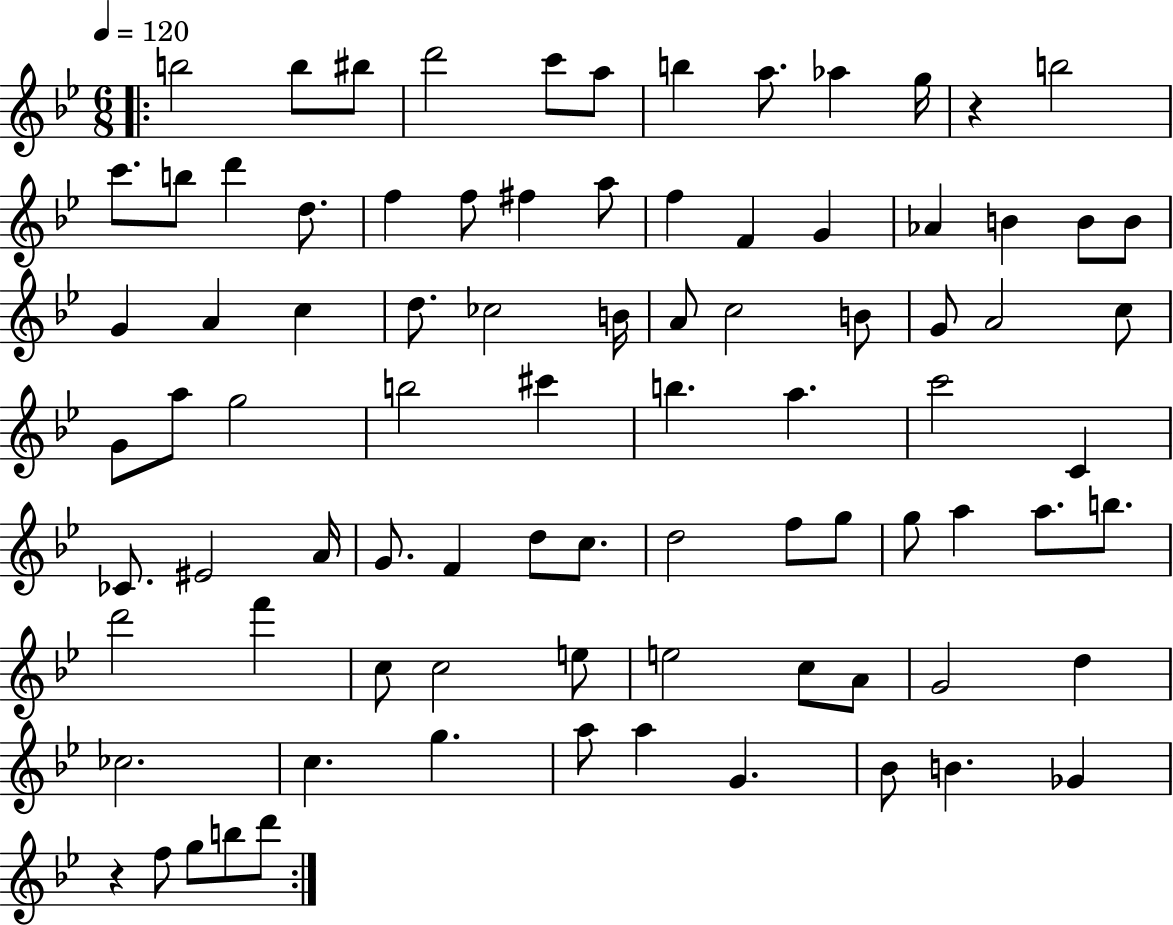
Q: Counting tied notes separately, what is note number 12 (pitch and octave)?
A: C6